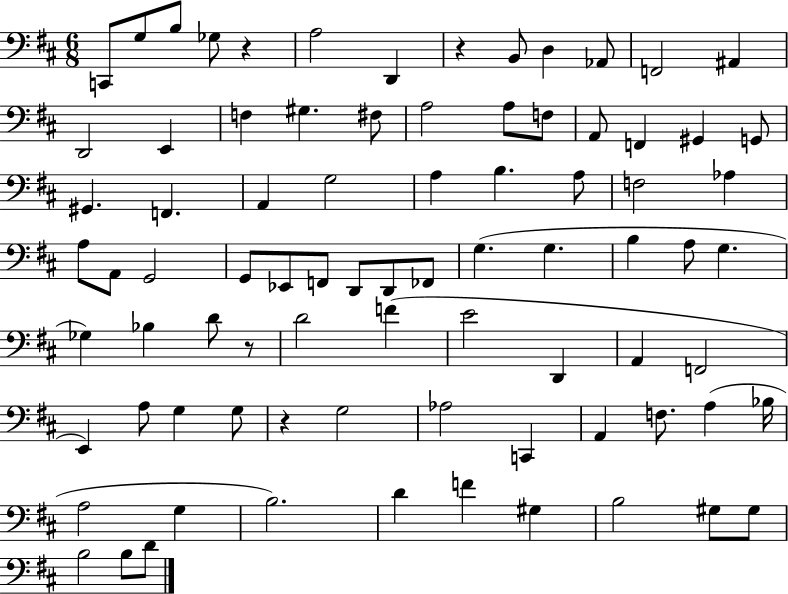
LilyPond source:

{
  \clef bass
  \numericTimeSignature
  \time 6/8
  \key d \major
  c,8 g8 b8 ges8 r4 | a2 d,4 | r4 b,8 d4 aes,8 | f,2 ais,4 | \break d,2 e,4 | f4 gis4. fis8 | a2 a8 f8 | a,8 f,4 gis,4 g,8 | \break gis,4. f,4. | a,4 g2 | a4 b4. a8 | f2 aes4 | \break a8 a,8 g,2 | g,8 ees,8 f,8 d,8 d,8 fes,8 | g4.( g4. | b4 a8 g4. | \break ges4) bes4 d'8 r8 | d'2 f'4( | e'2 d,4 | a,4 f,2 | \break e,4) a8 g4 g8 | r4 g2 | aes2 c,4 | a,4 f8. a4( bes16 | \break a2 g4 | b2.) | d'4 f'4 gis4 | b2 gis8 gis8 | \break b2 b8 d'8 | \bar "|."
}